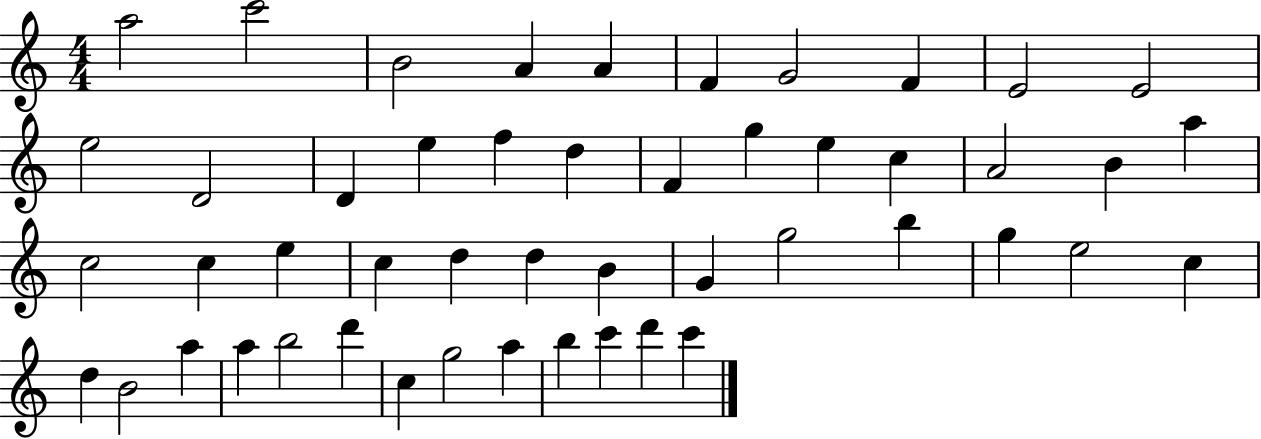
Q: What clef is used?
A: treble